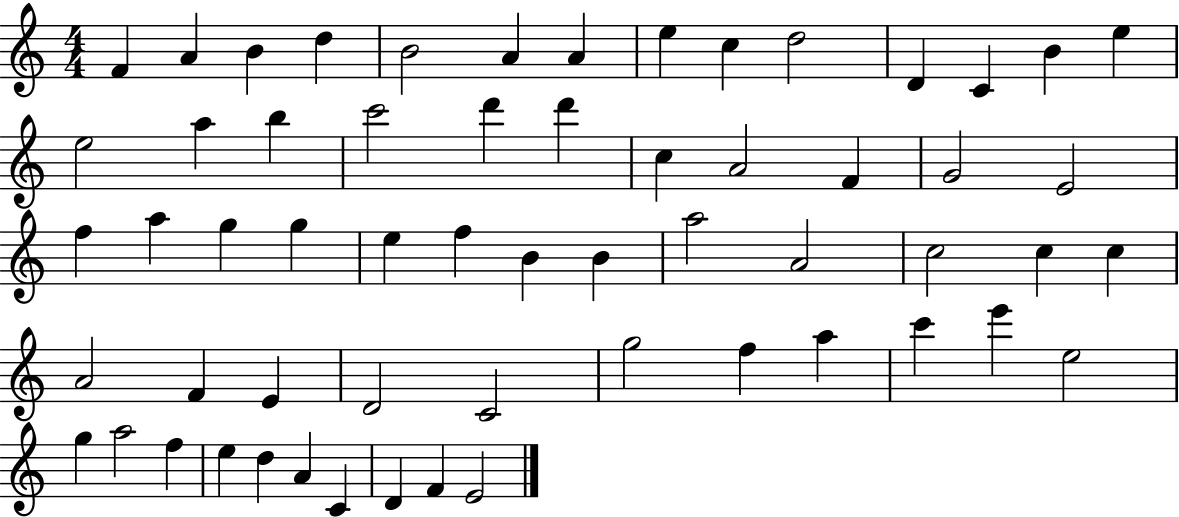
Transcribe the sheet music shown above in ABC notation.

X:1
T:
M:4/4
L:1/8
K:C
F2 A2 B2 d2 | B4 A2 A2 | e2 c2 d4 | D2 C2 B2 e2 |
e4 a2 b2 | c'4 d'2 d'2 | c2 A4 F2 | G4 E4 |
f2 a2 g2 g2 | e2 f2 B2 B2 | a4 A4 | c4 c2 c2 |
A4 F2 E2 | D4 C4 | g4 f2 a2 | c'2 e'2 e4 |
g2 a4 f2 | e2 d2 A2 C2 | D2 F2 E4 |]